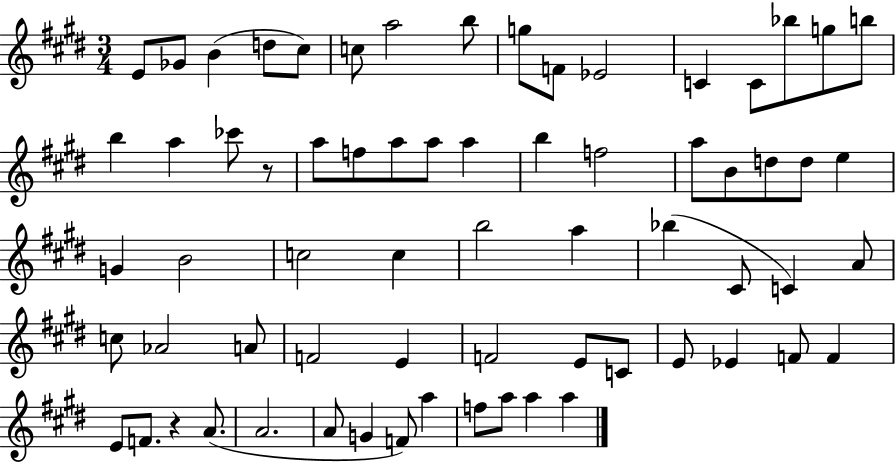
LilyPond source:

{
  \clef treble
  \numericTimeSignature
  \time 3/4
  \key e \major
  e'8 ges'8 b'4( d''8 cis''8) | c''8 a''2 b''8 | g''8 f'8 ees'2 | c'4 c'8 bes''8 g''8 b''8 | \break b''4 a''4 ces'''8 r8 | a''8 f''8 a''8 a''8 a''4 | b''4 f''2 | a''8 b'8 d''8 d''8 e''4 | \break g'4 b'2 | c''2 c''4 | b''2 a''4 | bes''4( cis'8 c'4) a'8 | \break c''8 aes'2 a'8 | f'2 e'4 | f'2 e'8 c'8 | e'8 ees'4 f'8 f'4 | \break e'8 f'8. r4 a'8.( | a'2. | a'8 g'4 f'8) a''4 | f''8 a''8 a''4 a''4 | \break \bar "|."
}